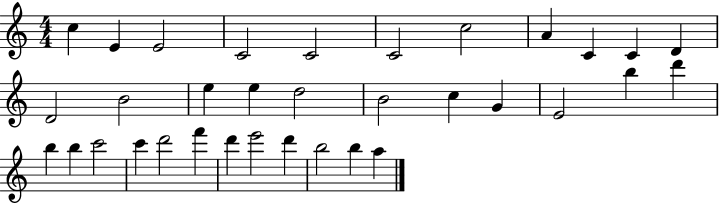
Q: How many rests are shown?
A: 0